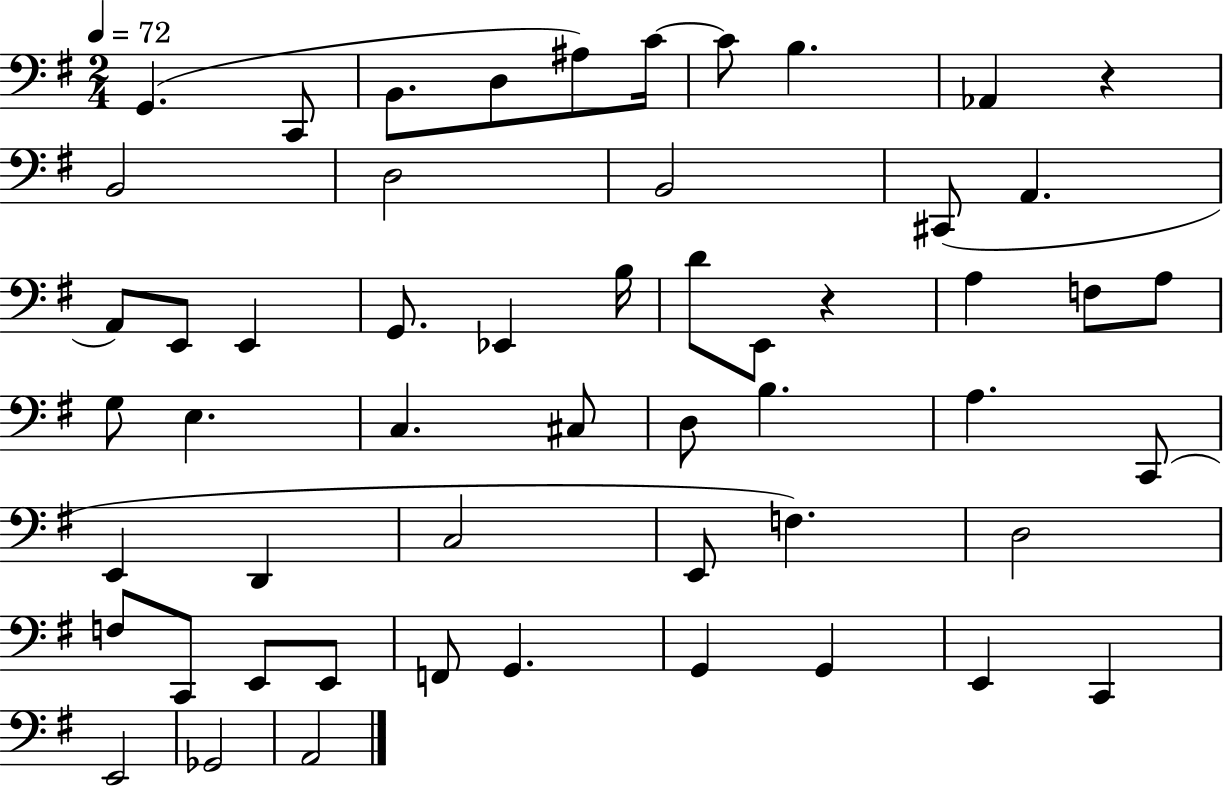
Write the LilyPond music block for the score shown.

{
  \clef bass
  \numericTimeSignature
  \time 2/4
  \key g \major
  \tempo 4 = 72
  g,4.( c,8 | b,8. d8 ais8) c'16~ | c'8 b4. | aes,4 r4 | \break b,2 | d2 | b,2 | cis,8( a,4. | \break a,8) e,8 e,4 | g,8. ees,4 b16 | d'8 e,8 r4 | a4 f8 a8 | \break g8 e4. | c4. cis8 | d8 b4. | a4. c,8( | \break e,4 d,4 | c2 | e,8 f4.) | d2 | \break f8 c,8 e,8 e,8 | f,8 g,4. | g,4 g,4 | e,4 c,4 | \break e,2 | ges,2 | a,2 | \bar "|."
}